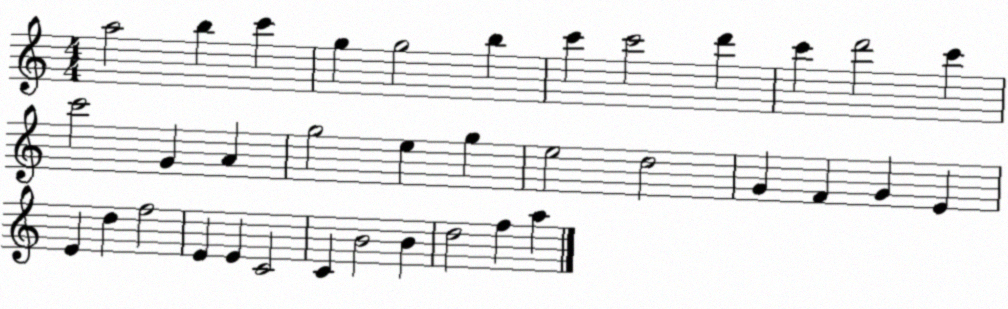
X:1
T:
M:4/4
L:1/8
K:C
a4 b2 c'2 | g2 g4 b2 | c'2 c'4 d'2 | c'2 d'4 c'2 |
c'4 G2 A2 | g4 e2 g2 | e4 d4 | G2 F2 G2 E2 |
E2 d2 f4 | E2 E2 C4 | C2 B4 B2 | d4 f2 a2 |]